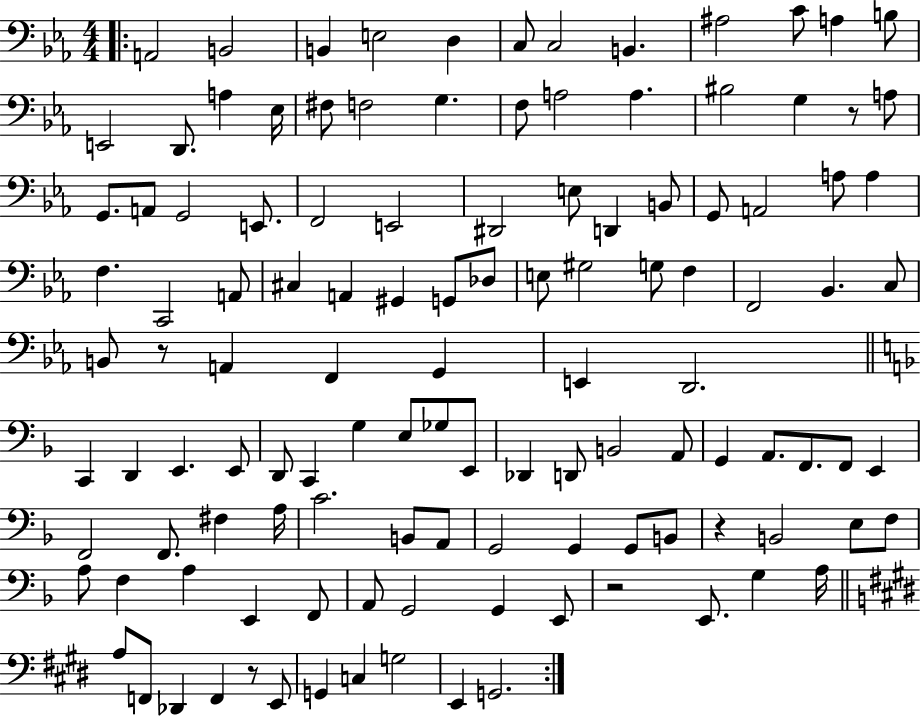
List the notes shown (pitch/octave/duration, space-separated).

A2/h B2/h B2/q E3/h D3/q C3/e C3/h B2/q. A#3/h C4/e A3/q B3/e E2/h D2/e. A3/q Eb3/s F#3/e F3/h G3/q. F3/e A3/h A3/q. B#3/h G3/q R/e A3/e G2/e. A2/e G2/h E2/e. F2/h E2/h D#2/h E3/e D2/q B2/e G2/e A2/h A3/e A3/q F3/q. C2/h A2/e C#3/q A2/q G#2/q G2/e Db3/e E3/e G#3/h G3/e F3/q F2/h Bb2/q. C3/e B2/e R/e A2/q F2/q G2/q E2/q D2/h. C2/q D2/q E2/q. E2/e D2/e C2/q G3/q E3/e Gb3/e E2/e Db2/q D2/e B2/h A2/e G2/q A2/e. F2/e. F2/e E2/q F2/h F2/e. F#3/q A3/s C4/h. B2/e A2/e G2/h G2/q G2/e B2/e R/q B2/h E3/e F3/e A3/e F3/q A3/q E2/q F2/e A2/e G2/h G2/q E2/e R/h E2/e. G3/q A3/s A3/e F2/e Db2/q F2/q R/e E2/e G2/q C3/q G3/h E2/q G2/h.